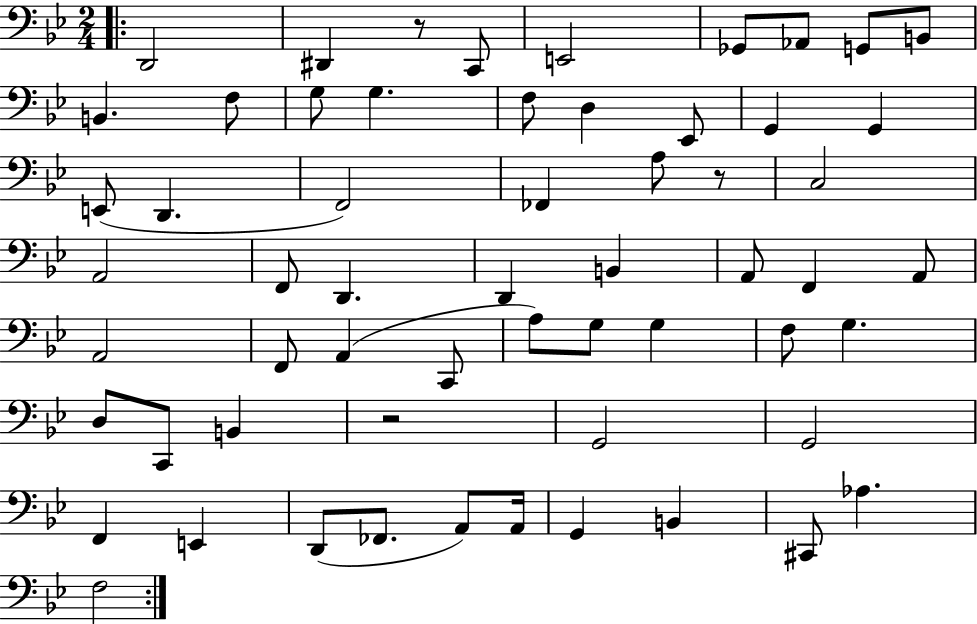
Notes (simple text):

D2/h D#2/q R/e C2/e E2/h Gb2/e Ab2/e G2/e B2/e B2/q. F3/e G3/e G3/q. F3/e D3/q Eb2/e G2/q G2/q E2/e D2/q. F2/h Fb2/q A3/e R/e C3/h A2/h F2/e D2/q. D2/q B2/q A2/e F2/q A2/e A2/h F2/e A2/q C2/e A3/e G3/e G3/q F3/e G3/q. D3/e C2/e B2/q R/h G2/h G2/h F2/q E2/q D2/e Fb2/e. A2/e A2/s G2/q B2/q C#2/e Ab3/q. F3/h